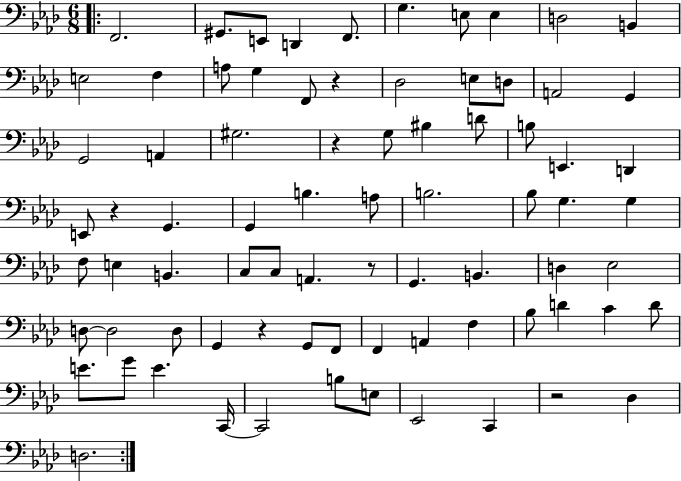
X:1
T:
M:6/8
L:1/8
K:Ab clef=bass
|: F,,6 | ^G,,3/2 =E,, =D,,2 F,,3/2 | G,3 =E, =E,2 | =D,4 =B,,2 |
=E,4 F,2 | =A, G,2 F,, z2 | D,4 =E, =D, | =A,,4 G,,2 |
G,,4 =A,,2 | ^G,6 | z2 G, ^B,2 =D | =B, =E,,3 =D,,2 |
=E,, z2 G,,3 | G,,2 =B,3 =A, | =B,6 | B, G,3 G,2 |
F, =E,2 =B,,3 | C, C, =A,,3 z | G,,3 =B,,3 | =D,2 E,4 |
=D,- =D,4 =D, | G,,2 z2 G,, F,, | F,,2 =A,,2 F,2 | B, =D2 C2 =D |
=E3/2 G =E3 C,,/2- | C,,4 =B, =E, | E,,4 C,,2 | z4 D,2 |
=D,6 :|